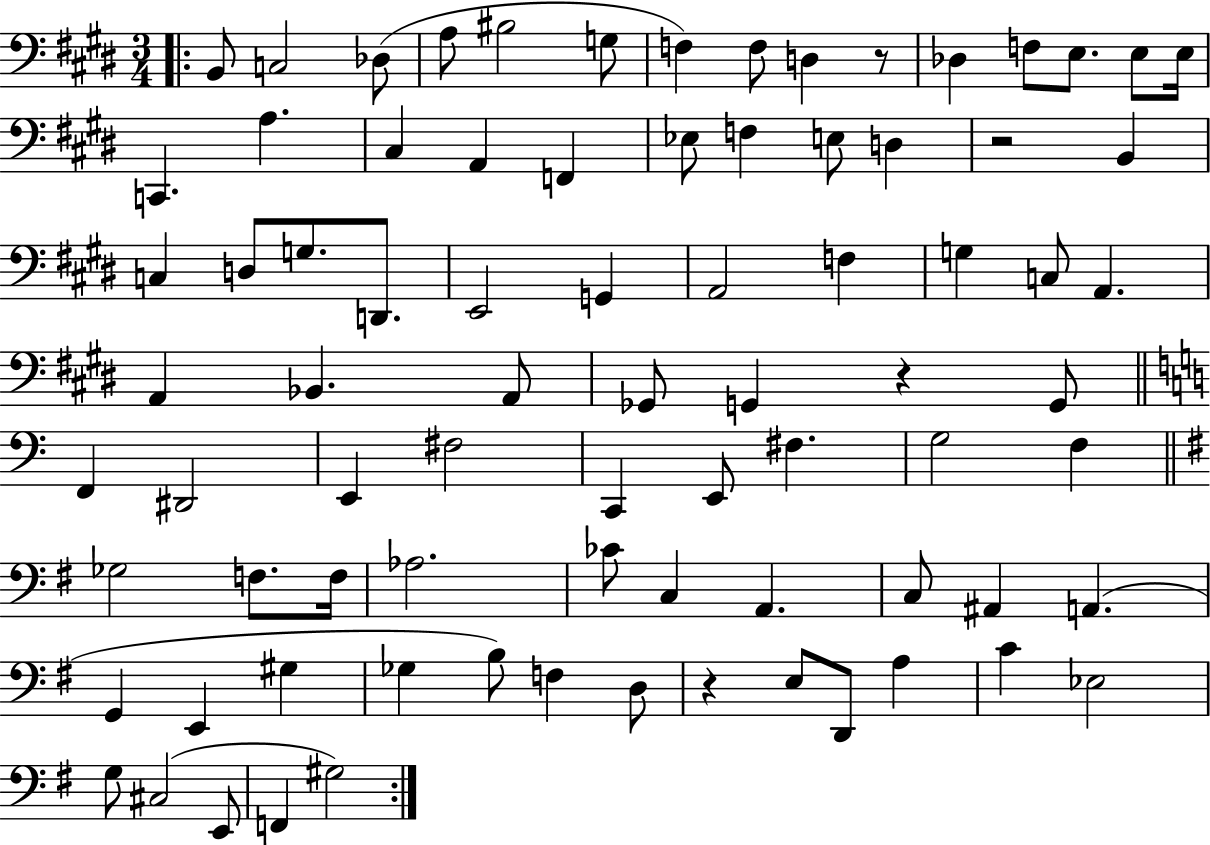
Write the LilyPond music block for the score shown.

{
  \clef bass
  \numericTimeSignature
  \time 3/4
  \key e \major
  \repeat volta 2 { \bar ".|:" b,8 c2 des8( | a8 bis2 g8 | f4) f8 d4 r8 | des4 f8 e8. e8 e16 | \break c,4. a4. | cis4 a,4 f,4 | ees8 f4 e8 d4 | r2 b,4 | \break c4 d8 g8. d,8. | e,2 g,4 | a,2 f4 | g4 c8 a,4. | \break a,4 bes,4. a,8 | ges,8 g,4 r4 g,8 | \bar "||" \break \key a \minor f,4 dis,2 | e,4 fis2 | c,4 e,8 fis4. | g2 f4 | \break \bar "||" \break \key g \major ges2 f8. f16 | aes2. | ces'8 c4 a,4. | c8 ais,4 a,4.( | \break g,4 e,4 gis4 | ges4 b8) f4 d8 | r4 e8 d,8 a4 | c'4 ees2 | \break g8 cis2( e,8 | f,4 gis2) | }
}